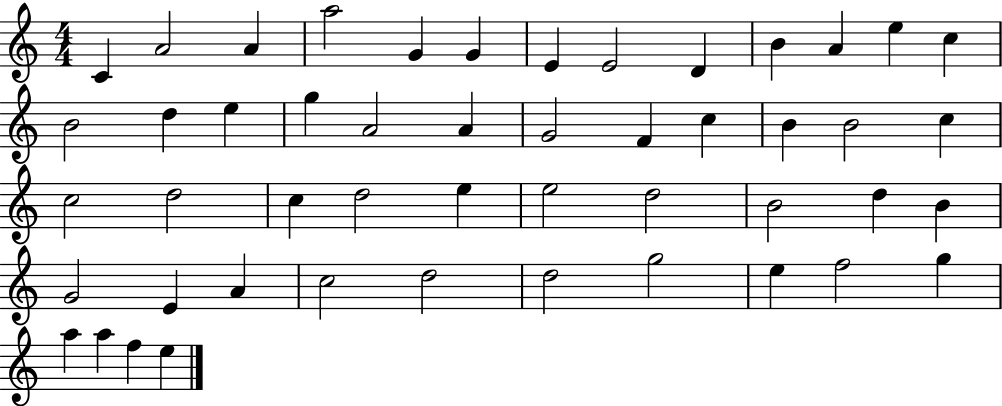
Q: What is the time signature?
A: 4/4